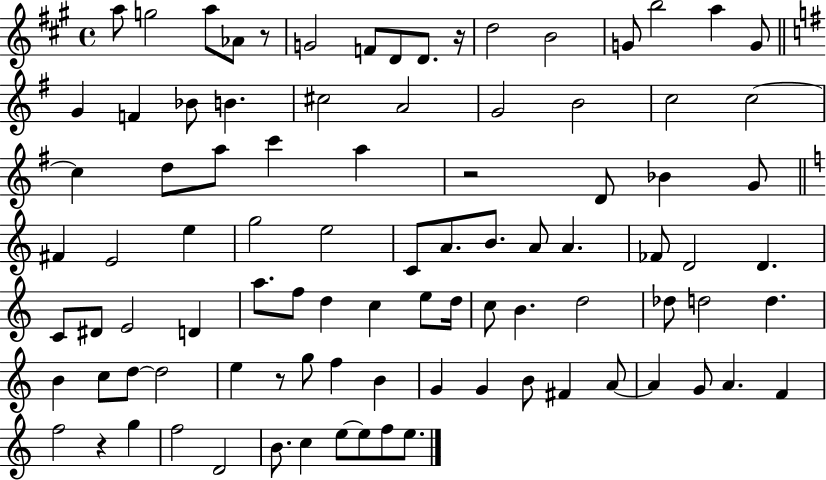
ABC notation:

X:1
T:
M:C
L:1/8
K:A
a =g4 a _A z | =G4 =F D D3/2 z/2 | d4 B4 | =G b4 a2 =G ||
K:G
G2 =F2 _B =B3 | ^c4 A4 | G4 B4 | c4 c4- |
c2 d a c'2 a2 | z4 D _B2 G ||
K:Am
^F2 E4 e2 | g4 e4 | C A3/2 B3/2 A A3 | _F D4 D3 |
C ^D E4 =D2 | a3/2 f d2 c2 e d/2 | c B3 d4 | _d =d4 =d3 |
B2 c d- d4 | e2 z g f2 B2 | G2 G2 B ^F2 A- | A2 G A3 F2 |
f4 z2 g2 | f4 D4 | B3/2 c2 e- e f e3/2 |]